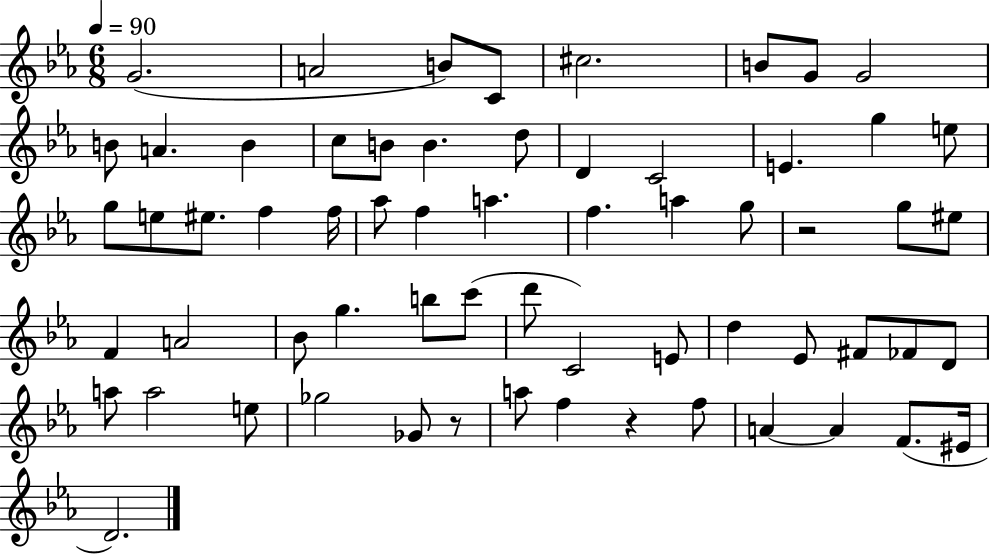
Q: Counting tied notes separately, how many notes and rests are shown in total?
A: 63